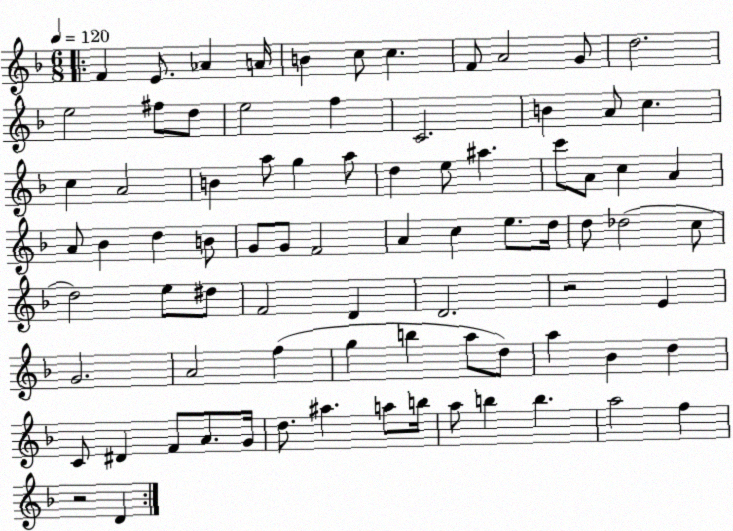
X:1
T:
M:6/8
L:1/8
Q:1/4=120
K:F
|: F2 E3/2 _A2 =A/2 | =B2 c c3 | F A4 G | d6 |
e4 ^f d | e4 f2 | C6 | =B2 A c3 |
c2 A4 | =B2 a g2 a | d2 e ^a3 | c' A c2 A2 |
A B2 d2 =B | G G F4 | A2 c2 e3/2 d/2 | d (_d4 c |
d4) e ^d | F4 D2 | D6 | z4 E2 |
G6 | A4 (f2 | g2 =b2 a d) | a2 B2 d2 |
C ^D2 F A3/2 G/2 | d3/2 ^a3 =a =b/2 | a =b2 =b3 | a4 f2 |
z4 D2 :|